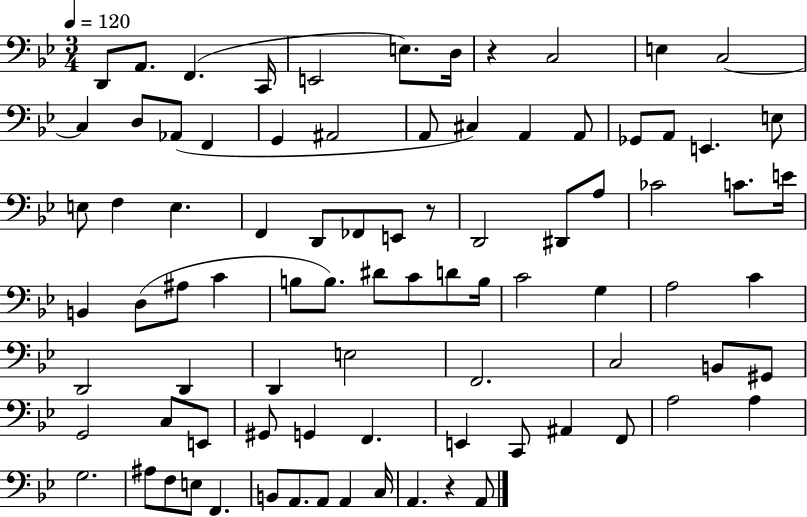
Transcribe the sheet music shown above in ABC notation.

X:1
T:
M:3/4
L:1/8
Q:1/4=120
K:Bb clef=bass
D,, A,,3/2 (F,,3 C,,/2 | =E,,4 =E,3/2) D,/2 | z2 C,4 | =E,2 C,4- |
C,2 D, (_A,, F,,2 | G,,2 ^A,,4 | A,, ^C,2) A,,2 A,, | _G,, A,, =E,,3 =E, |
=E, F,2 =E,3 | F,,2 D,, _F,, =E,, z | D,,4 ^D,, A, | _C4 =C3/2 =E/2 |
=B,,2 (D, ^A, C2 | =B, =B,3/2) ^D C =D =B,/2 | C4 G,2 | A,4 C2 |
D,,4 D,,2 | D,,2 =E,4 | F,,6 | C,4 =B,, ^G,, |
G,,4 C, =E,, | ^G,, =G,,2 F,,3 | =E,,2 C,, ^A,,2 F,, | A,4 A,2 |
G,6 | ^A, F, =E, F,,3 | =B,, A,,3/2 A,, A,,2 C,/2 | A,,3 z2 A,, |]